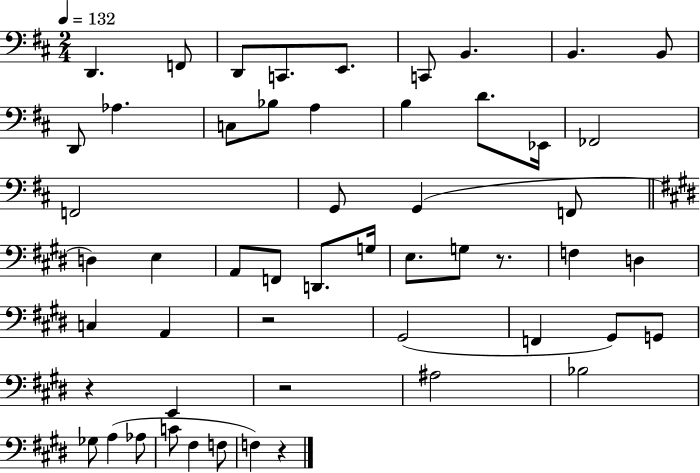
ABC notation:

X:1
T:
M:2/4
L:1/8
Q:1/4=132
K:D clef=bass
D,,3 =F,, | D,, =C,,3/2 E,,3/2 | =C,, B,,3 | B,,3 B,, |
D,, _A,3 | =C, _B, A,2 | B,2 D3/2 _E,,/2 | _F,,4 |
=F,,4 | G,, (G,,2 =F,, ||
K:E clef=bass
=D,2) E,2 | A,, =F,, =D,,3/2 =G,/2 | E,3/2 =G, z3/2 | =F,2 =D,2 |
=C,2 A,,2 | z4 | (G,,4 | =F,,2 G,,) =G,, |
z2 E,,2 | z4 | ^A,4 | _B,4 |
_G, (A,2 _A, | =C F,2 =F, | =F,2) z2 |]